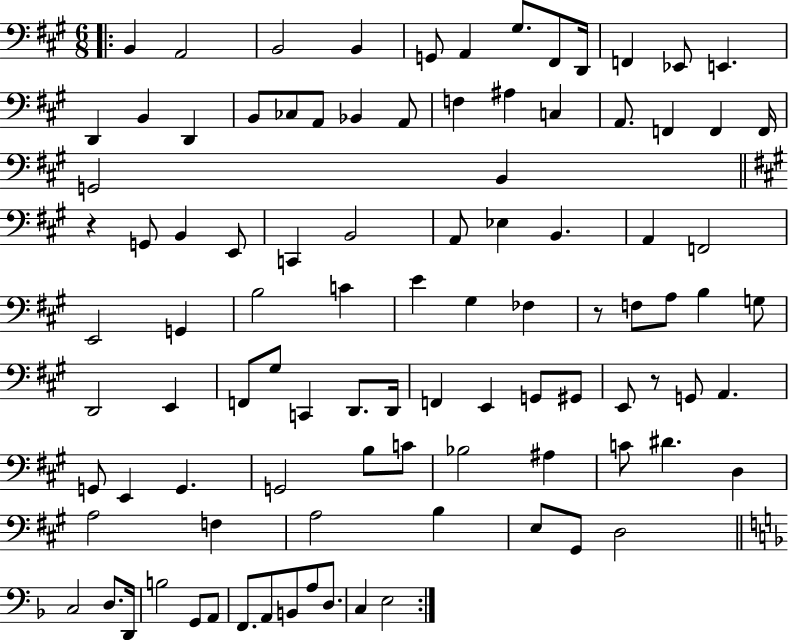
X:1
T:
M:6/8
L:1/8
K:A clef=bass
|: B,,2 A,,4 | B,,4 B,,2 | =G,, A,,2 ^G,3/2 F,, D,,/2 | =F,,2 _E,, =E,,3 |
D,,2 B,,2 D,,2 | B,, _C, A,, _B,,2 A,, | =F,2 ^A,2 =C,2 | A,,3/2 =F,,2 =F,,2 =F,,/2 |
=G,,4 B,,2 ||
K:A clef=bass
z2 =G,, B,,2 E,, | =C,,2 B,,4 | A,, _E,2 B,,3 | A,,2 =F,,4 |
E,,4 =G,,2 | B,4 =C2 | E2 G,2 _F,2 | z =F, A, B,2 =G, |
D,,4 E,,2 | =F,, G, =C,,2 D,,3/2 D,,/2 | =F,,2 E,,2 =G,, ^G,, | E,, z =G,, A,,3 |
=G,, E,,2 =G,,3 | =G,,4 B, =C | _B,4 ^A,2 | =C ^D3 =D,2 |
A,4 =F,2 | A,4 B,2 | E, G,, D,4 ||
K:F clef=bass
C,4 D,3/2 D,,/2 | =B,4 G,, A,, | F,,3/2 A,, =B,, A, D,3/2 | C,2 E,4 :|